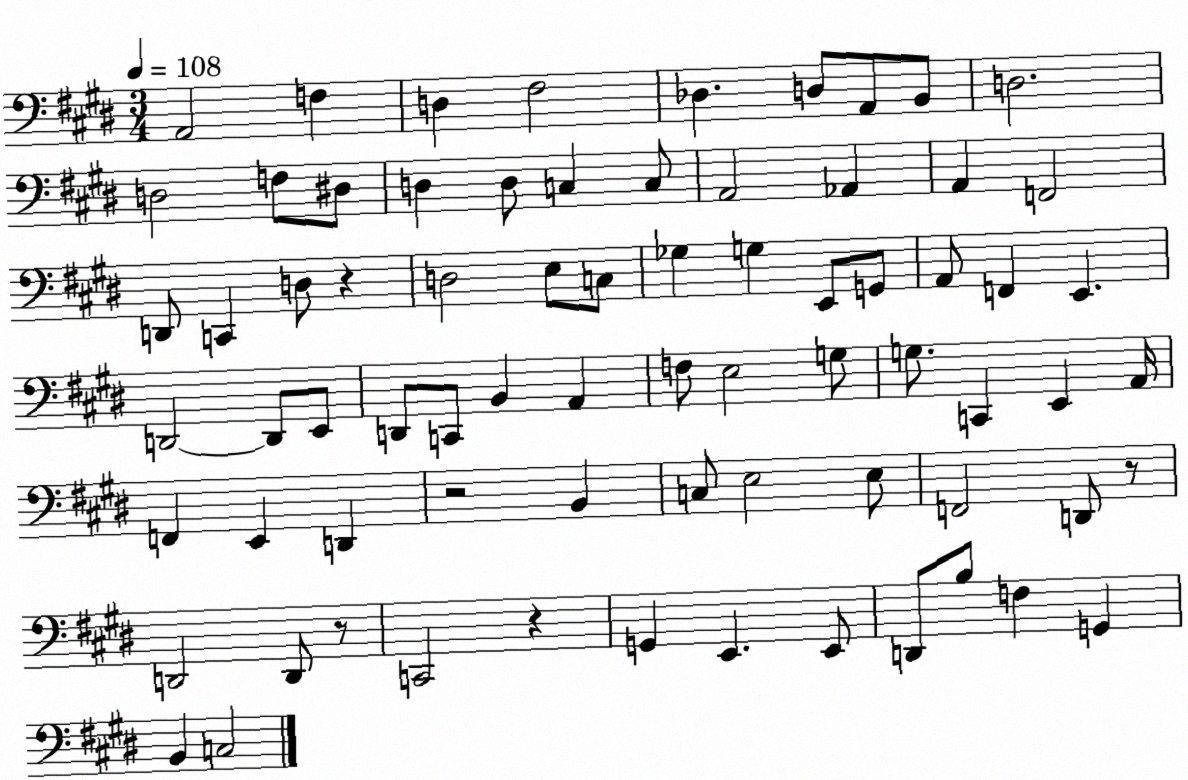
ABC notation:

X:1
T:
M:3/4
L:1/8
Q:1/4=108
K:E clef=bass
A,,4 =F,2 | =D,2 F,4 | _D,3 =D, A,, B,, | =D,6 |
=D,4 =F, ^D, | =D,2 =D, =C,2 =C, | A,,4 _A,,2 | A,,2 =F,,4 |
=D,, =C,,2 =D, z2 | =D,4 E, =C, | _G,2 =G,2 E,, =G,, | A,, =F,,2 E,,3 |
=D,,4- =D,, E,, | =D,, =C,, B,,2 A,,2 | =F, E,4 =G, | =G,3/2 =C,,2 E,,2 A,,/2 |
=F,,2 E,,2 =D,,2 | z4 B,,2 | =C, E,4 E, | =F,,4 =D,, z |
=D,,4 =D,, z | =C,,4 z2 | =G,,2 E,,3 E,, | =D,, B, =F,2 =G,,2 |
B,,2 =C,4 |]